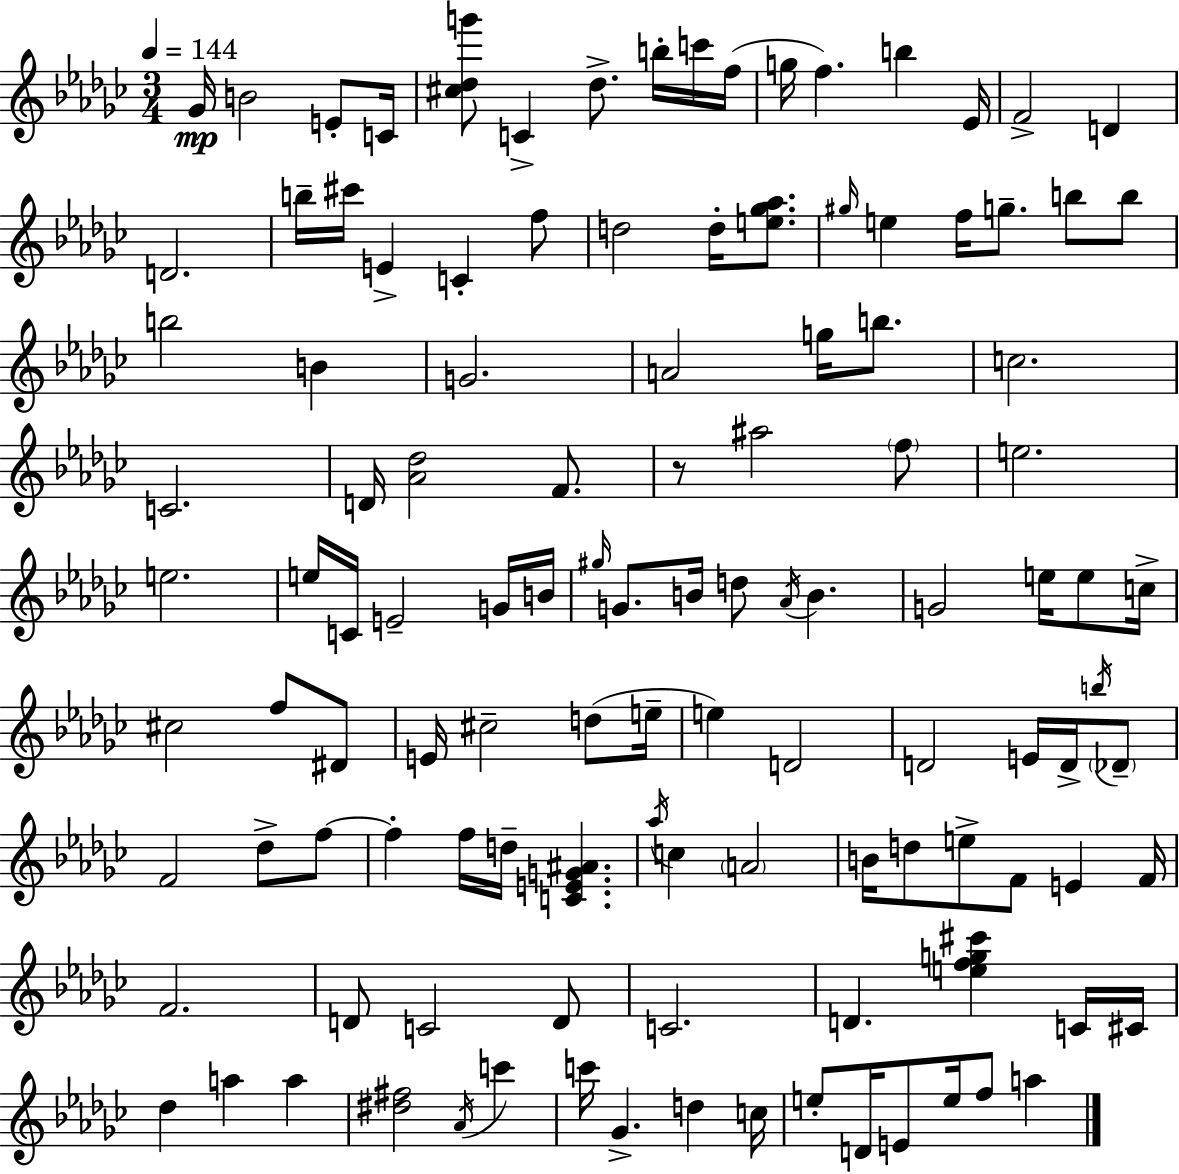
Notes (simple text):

Gb4/s B4/h E4/e C4/s [C#5,Db5,G6]/e C4/q Db5/e. B5/s C6/s F5/s G5/s F5/q. B5/q Eb4/s F4/h D4/q D4/h. B5/s C#6/s E4/q C4/q F5/e D5/h D5/s [E5,Gb5,Ab5]/e. {G#5/s} E5/q F5/s G5/e. B5/e B5/e B5/h B4/q G4/h. A4/h G5/s B5/e. C5/h. C4/h. D4/s [Ab4,Db5]/h F4/e. R/e A#5/h F5/e E5/h. E5/h. E5/s C4/s E4/h G4/s B4/s {G#5/s} G4/e. B4/s D5/e {Ab4/s} B4/q. G4/h E5/s E5/e C5/s C#5/h F5/e D#4/e E4/s C#5/h D5/e E5/s E5/q D4/h D4/h E4/s D4/s {B5/s} Db4/e F4/h Db5/e F5/e F5/q F5/s D5/s [C4,E4,G4,A#4]/q. {Ab5/s} C5/q A4/h B4/s D5/e E5/e F4/e E4/q F4/s F4/h. D4/e C4/h D4/e C4/h. D4/q. [E5,F5,G5,C#6]/q C4/s C#4/s Db5/q A5/q A5/q [D#5,F#5]/h {Ab4/s} C6/q C6/s Gb4/q. D5/q C5/s E5/e D4/s E4/e E5/s F5/e A5/q